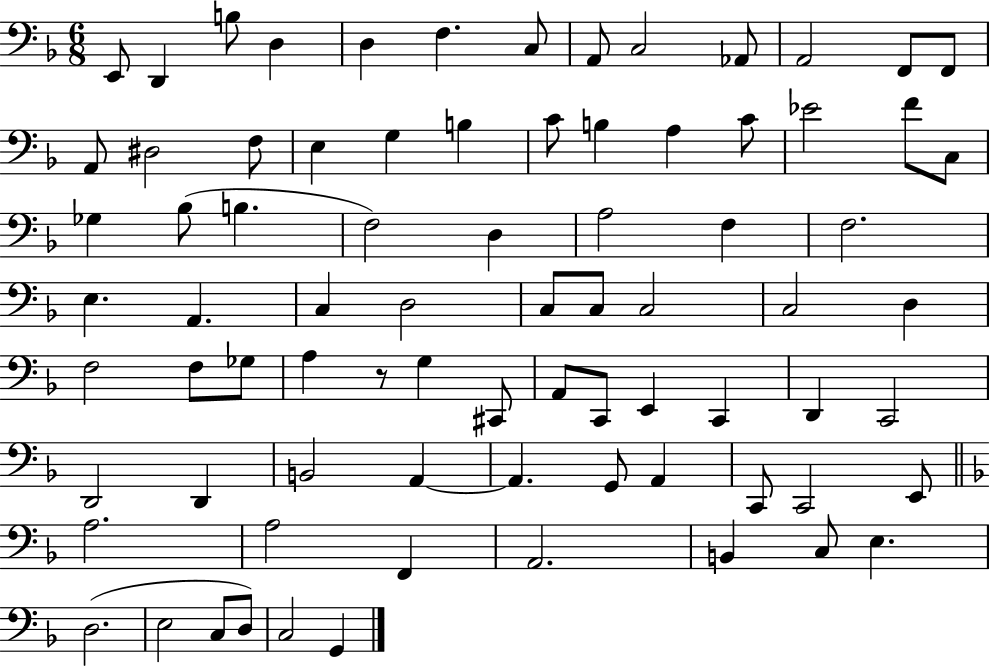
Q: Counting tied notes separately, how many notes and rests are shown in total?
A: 79